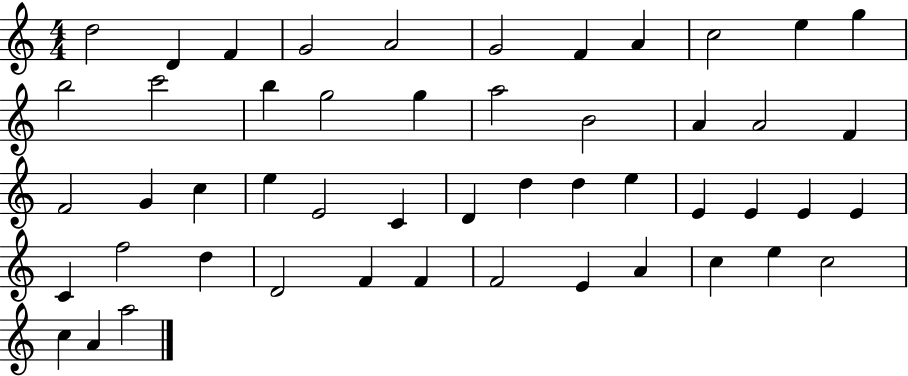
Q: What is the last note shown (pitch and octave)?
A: A5